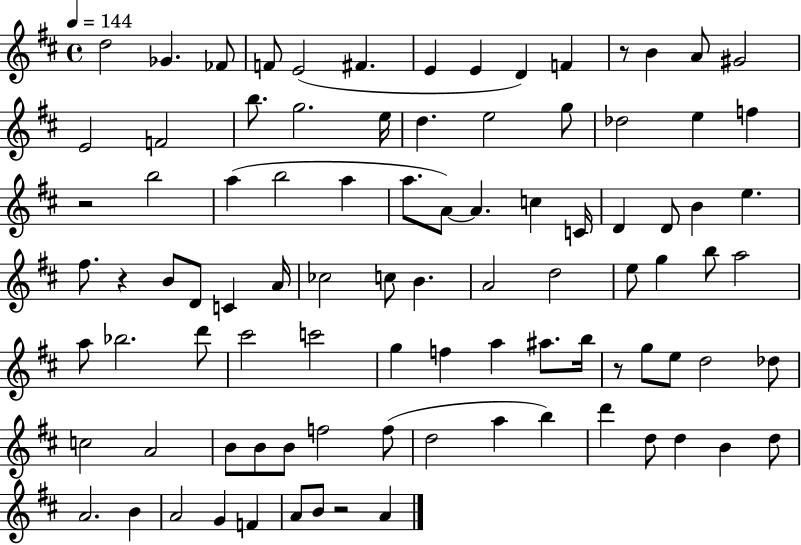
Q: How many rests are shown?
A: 5